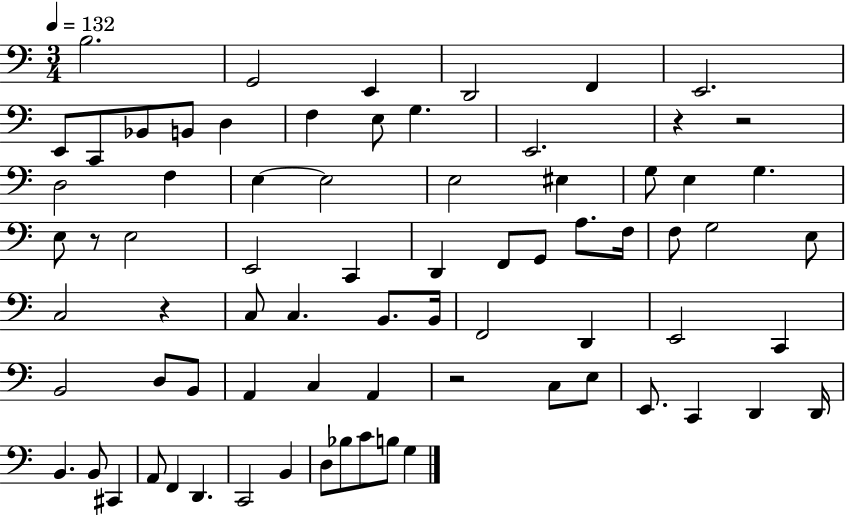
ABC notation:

X:1
T:
M:3/4
L:1/8
Q:1/4=132
K:C clef=bass
B,6 | G,,4 E,,2 | D,,4 F,,2 | E,,6 |
E,, C,, _B,, =B,, D,2 | F,2 E, G,3 | E,,6 | z2 z4 |
D,4 F,2 | E,2- E,4 | E,4 ^E,2 | G, E,2 G,3 |
E, z E,4 | E,,4 C,,2 | D,,2 F,, G,, A,3/2 F,/2 | F, G,4 E, |
C,4 z2 | C, C,3 B,,3/2 B,,/2 | F,,4 D,,2 | E,,4 C,,2 |
B,,4 D, B,, | A,,2 C,2 A,,2 | z4 C, E, | E,,3/2 C,,2 D,,2 D,,/2 |
B,,3 B,, ^C,,2 | A,, F,,2 D,,3 | C,,4 B,,2 | D, _B, C =B, G,2 |]